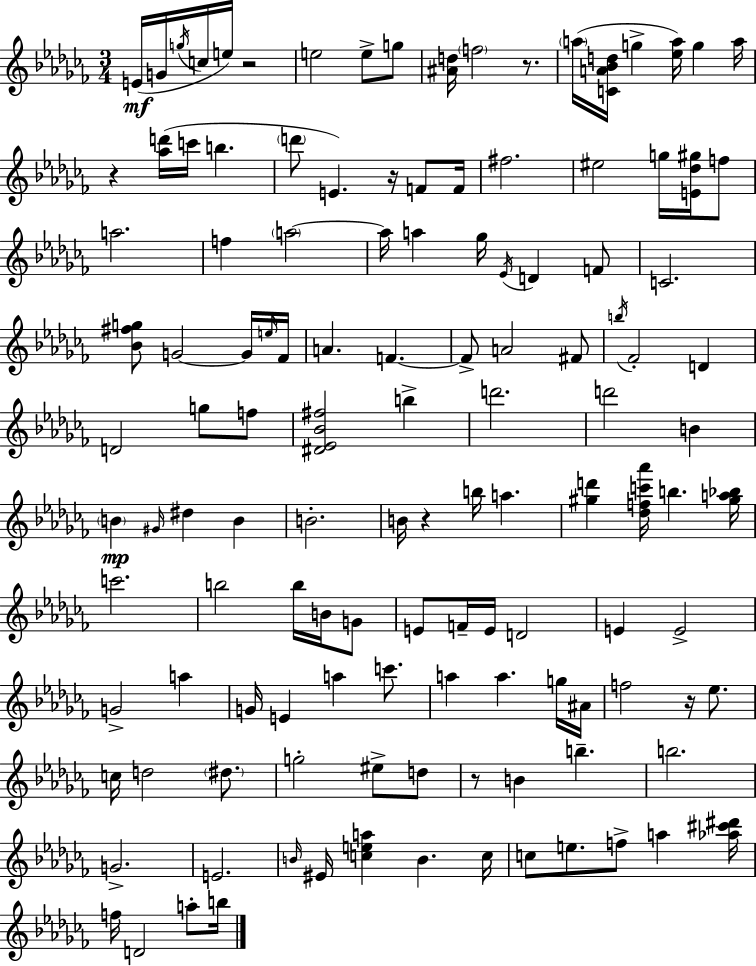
X:1
T:
M:3/4
L:1/8
K:Abm
(!mf!=E/2 =G/2 {/=g/2} =c/2 =e/2) z4 | =e4 !accent!=e =g | [^A=d]/2 =f4 z3/2 | (=a/2 [=C=AB=d]/2 !accent!=g2 [e=a]/2) =g2 =a/2 |
z2 ([a=d']/2 =c'/2 =b3 | =d' =E3) z/2 =F =F/2 | ^f6 | ^e4 =g/2 [=Ed^g]/2 =f |
=a6 | =f2 =a4- | =a/2 =a2 g/2 {/E/2} =D2 =F | =C6 |
[B^f=g] =G4- =G/2 {=e/2} _F/2 | =A3 =F3- | !accent!=F =A4 ^F | {/=b/2} .F4 =D2 |
=D4 =g =f | [^DEB^f]4 !accent!=b2 | =d'6 | =d'4 =B2 |
!mp!=B2 {^G/2} ^d2 =B2 | .=B6 | =B/2 z2 =b/2 =a3 | [^g=d']2 [_d=f=c'a']/2 =b3 [^g=a_b]/2 |
=c'6 | =b4 =b/2 =B/2 =G | =E !tenuto!=F/2 =E/2 =D4 | =E2 !accent!=E4 |
!accent!=G4 =a2 | =G/2 =E2 =a2 =c'3/2 | =a2 =a3 =g/2 ^A/2 | =f4 z/2 e3/2 |
=c/2 =d4 ^d3/2 | .=g4 !accent!^e =d | z =B2 !tenuto!=b3 | =b6 |
!accent!=G6 | =E6 | {=B/2} ^E/2 [=c=e=a]2 =B3 =c/2 | =c =e3/2 !accent!=f =a2 [_a^c'^d']/2 |
=f/2 =D4 .=a =b/2 |]